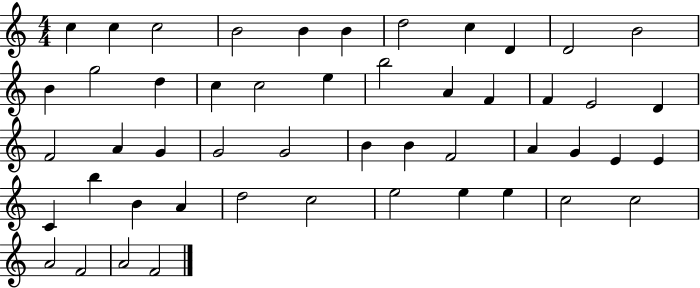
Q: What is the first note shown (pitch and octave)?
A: C5